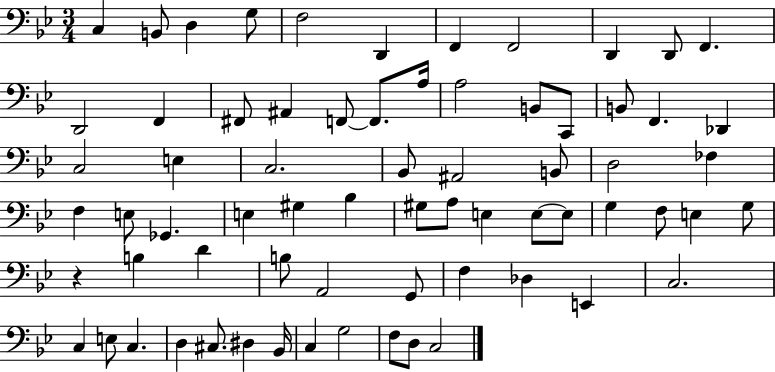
X:1
T:
M:3/4
L:1/8
K:Bb clef=bass
C,2 =B,, D,2 G, | F,4 D,,2 | F,,2 F,,4 | D,,2 D,, F,,3 |
D,,4 F,,2 | ^F,, ^A,,2 =F,,- =F,,3/2 =A,/2 | A,4 =B,, C,, | =B,, F,,3 _D,,2 |
C,4 =E,2 | C,6 | B,, ^A,,4 =B,, | D,4 _F,2 |
F,2 =E, _G,,3 | =E,2 ^G,2 B,2 | ^G, A, =E,2 =E,- =E, | G,2 F, =E,2 G, |
z2 =B,2 D2 | =B, A,,4 G,, | F,2 _D,2 =E,,2 | C,6 |
C,2 =E, C,3 | D,2 ^C,3/2 ^D,2 B,,/2 | C,2 G,4 | F, D, C,4 |]